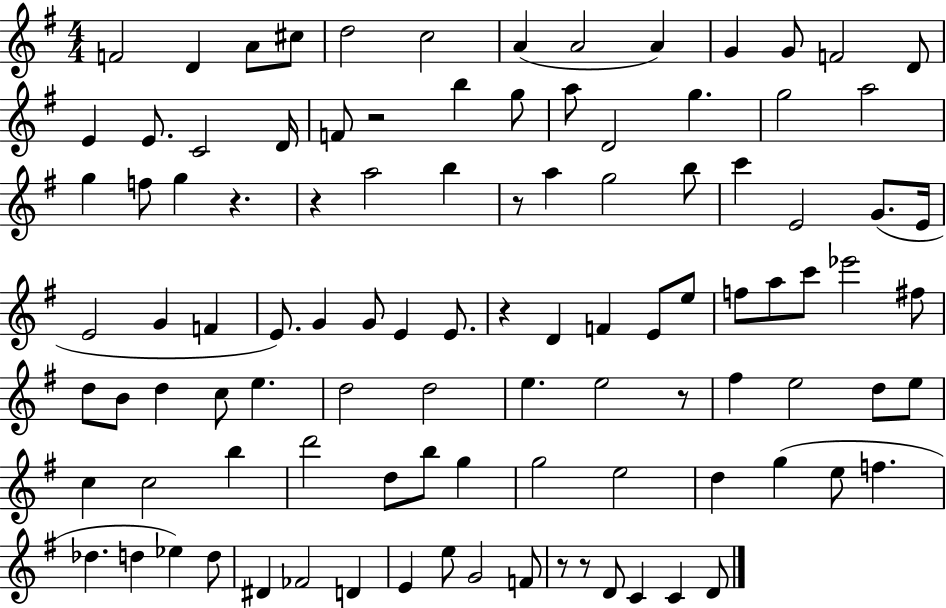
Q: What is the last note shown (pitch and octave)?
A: D4